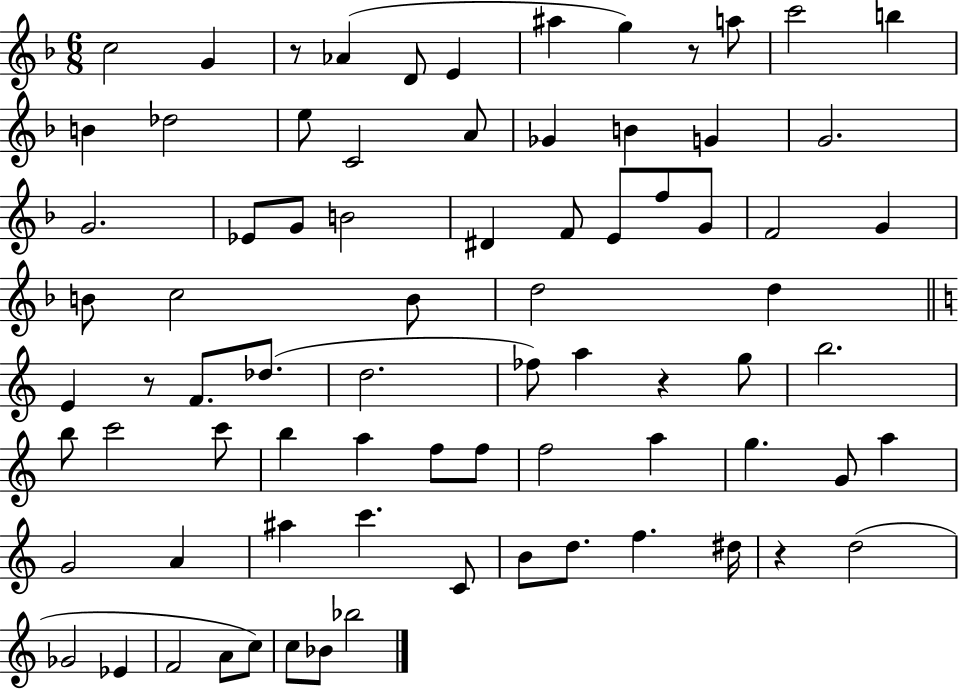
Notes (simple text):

C5/h G4/q R/e Ab4/q D4/e E4/q A#5/q G5/q R/e A5/e C6/h B5/q B4/q Db5/h E5/e C4/h A4/e Gb4/q B4/q G4/q G4/h. G4/h. Eb4/e G4/e B4/h D#4/q F4/e E4/e F5/e G4/e F4/h G4/q B4/e C5/h B4/e D5/h D5/q E4/q R/e F4/e. Db5/e. D5/h. Fb5/e A5/q R/q G5/e B5/h. B5/e C6/h C6/e B5/q A5/q F5/e F5/e F5/h A5/q G5/q. G4/e A5/q G4/h A4/q A#5/q C6/q. C4/e B4/e D5/e. F5/q. D#5/s R/q D5/h Gb4/h Eb4/q F4/h A4/e C5/e C5/e Bb4/e Bb5/h